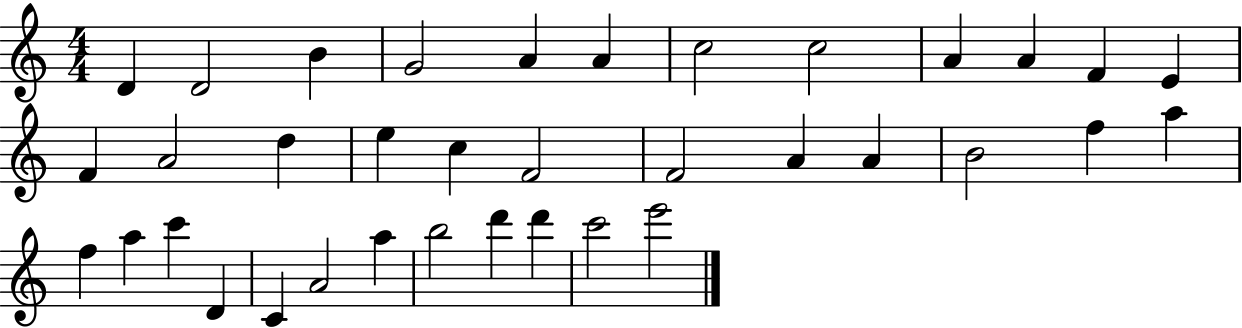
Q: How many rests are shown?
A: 0